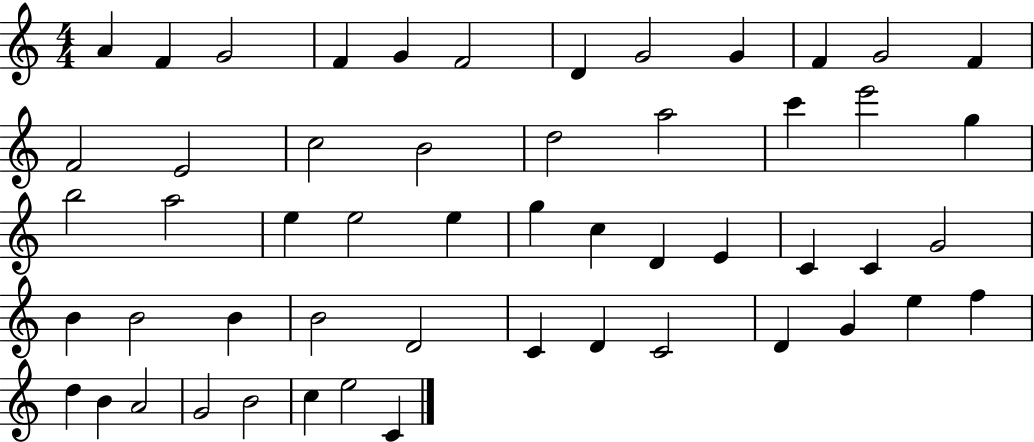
A4/q F4/q G4/h F4/q G4/q F4/h D4/q G4/h G4/q F4/q G4/h F4/q F4/h E4/h C5/h B4/h D5/h A5/h C6/q E6/h G5/q B5/h A5/h E5/q E5/h E5/q G5/q C5/q D4/q E4/q C4/q C4/q G4/h B4/q B4/h B4/q B4/h D4/h C4/q D4/q C4/h D4/q G4/q E5/q F5/q D5/q B4/q A4/h G4/h B4/h C5/q E5/h C4/q